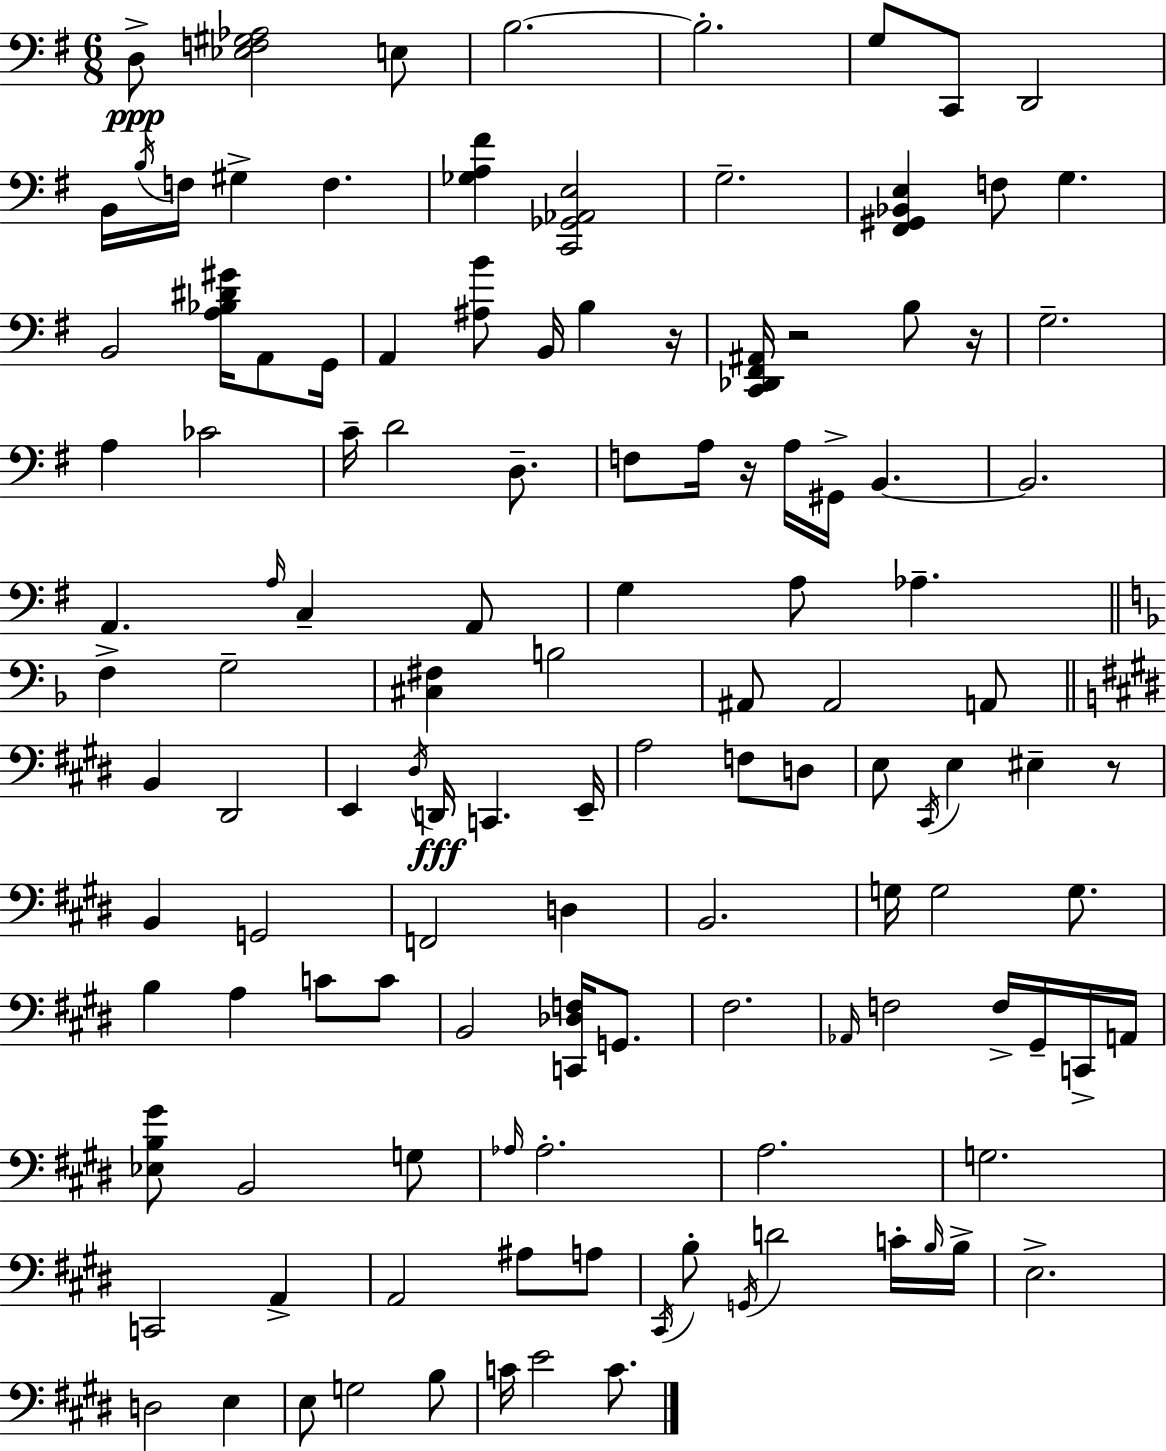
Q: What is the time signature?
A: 6/8